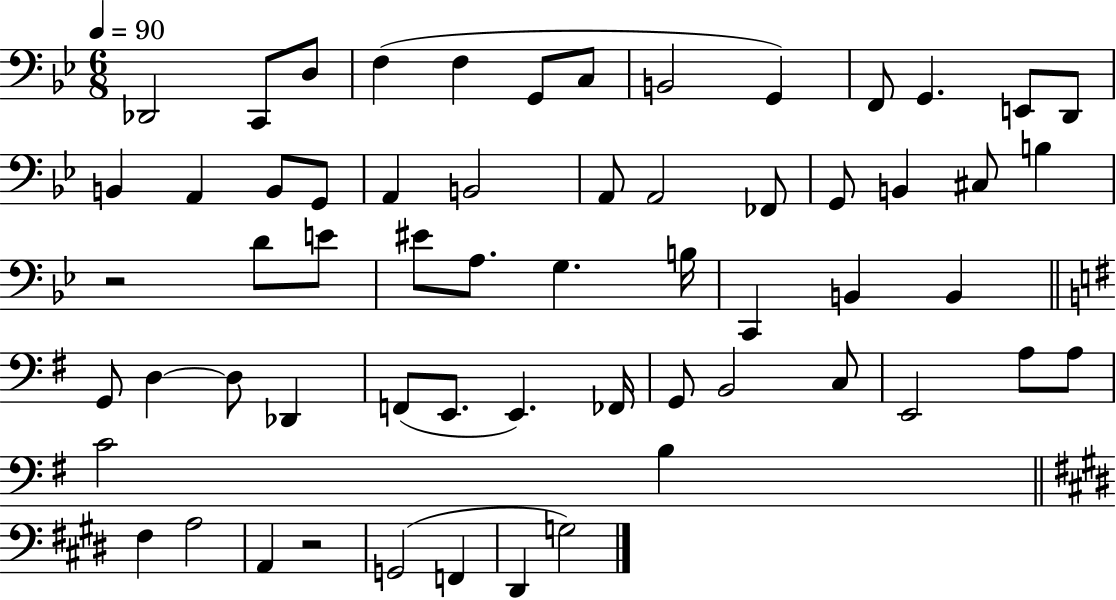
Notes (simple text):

Db2/h C2/e D3/e F3/q F3/q G2/e C3/e B2/h G2/q F2/e G2/q. E2/e D2/e B2/q A2/q B2/e G2/e A2/q B2/h A2/e A2/h Fb2/e G2/e B2/q C#3/e B3/q R/h D4/e E4/e E#4/e A3/e. G3/q. B3/s C2/q B2/q B2/q G2/e D3/q D3/e Db2/q F2/e E2/e. E2/q. Fb2/s G2/e B2/h C3/e E2/h A3/e A3/e C4/h B3/q F#3/q A3/h A2/q R/h G2/h F2/q D#2/q G3/h